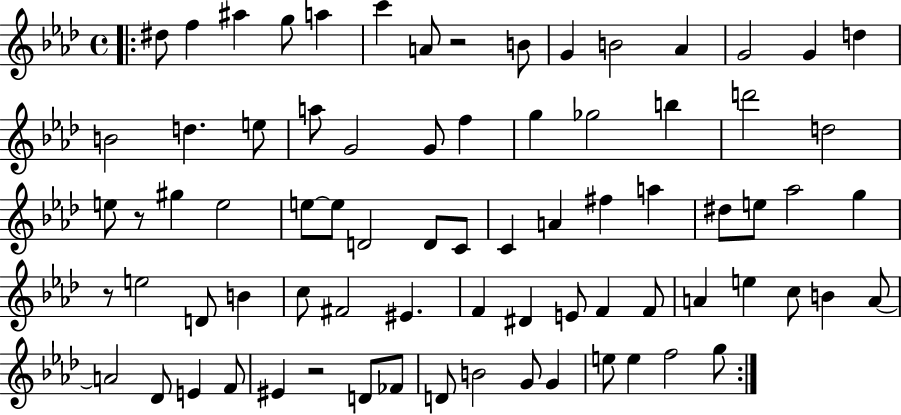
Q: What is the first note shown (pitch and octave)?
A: D#5